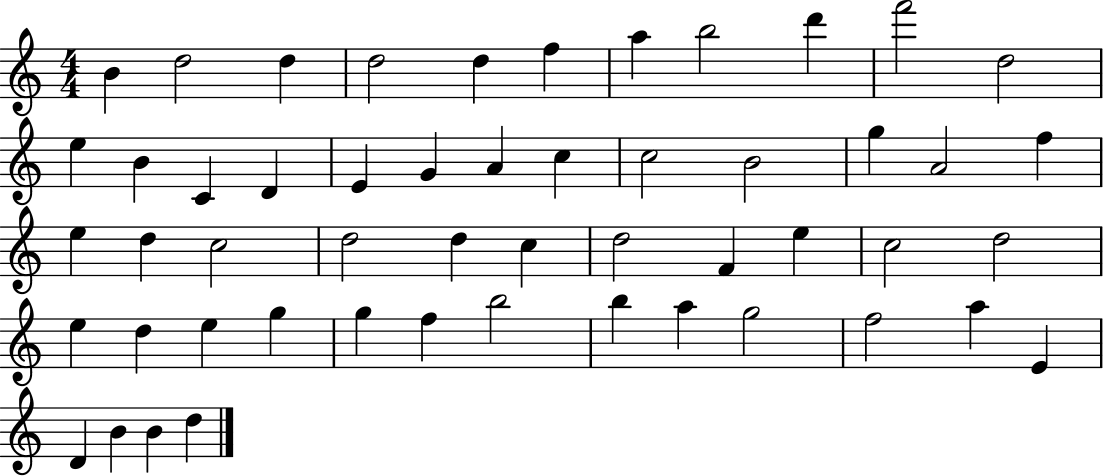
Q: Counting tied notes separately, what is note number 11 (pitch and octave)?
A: D5